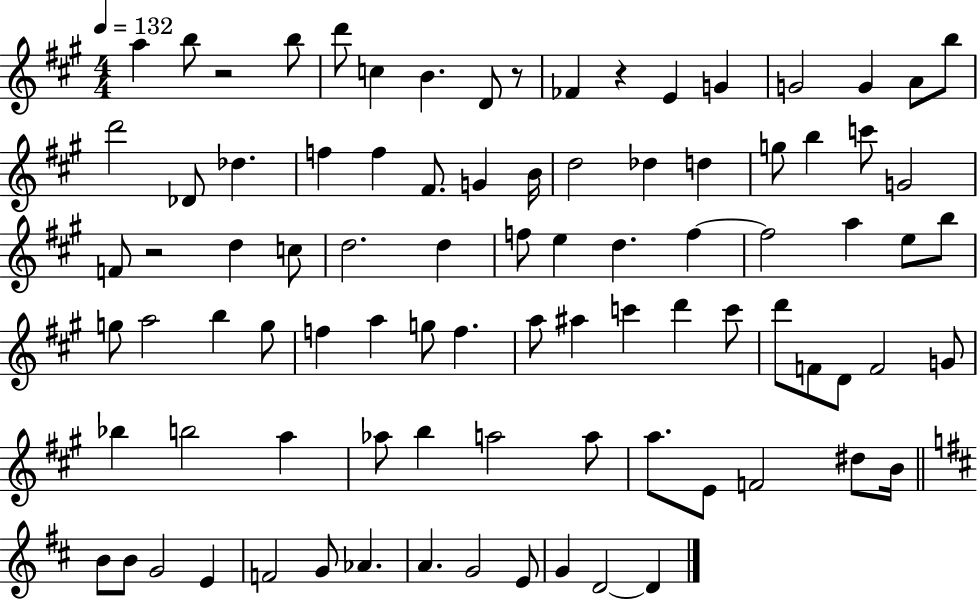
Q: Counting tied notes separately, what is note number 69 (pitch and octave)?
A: E4